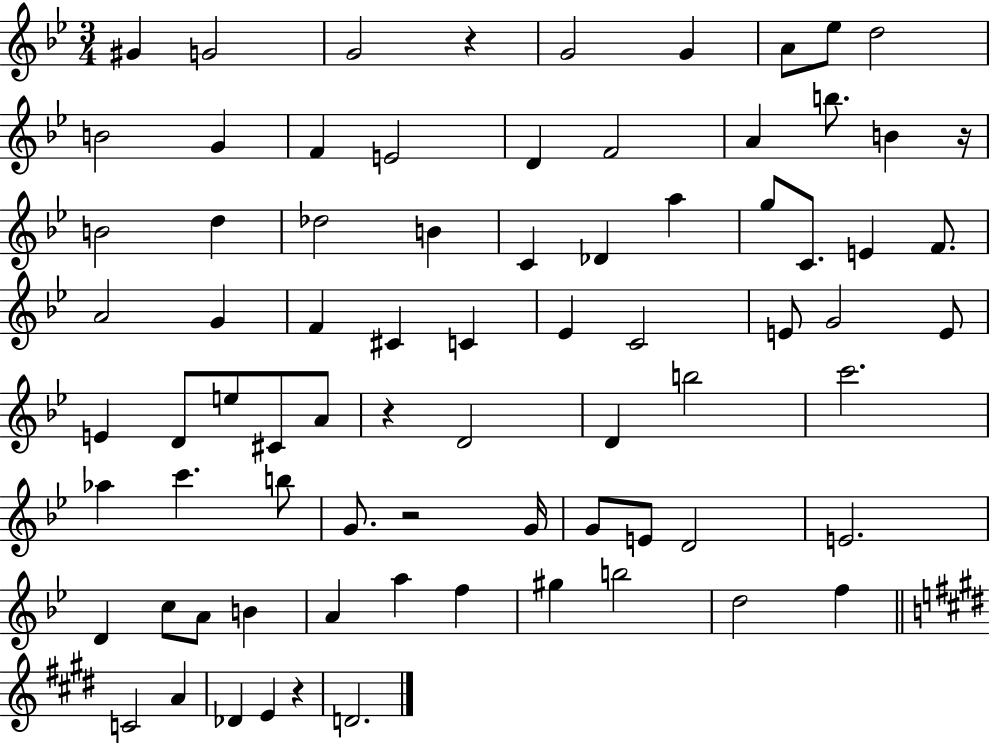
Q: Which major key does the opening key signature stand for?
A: Bb major